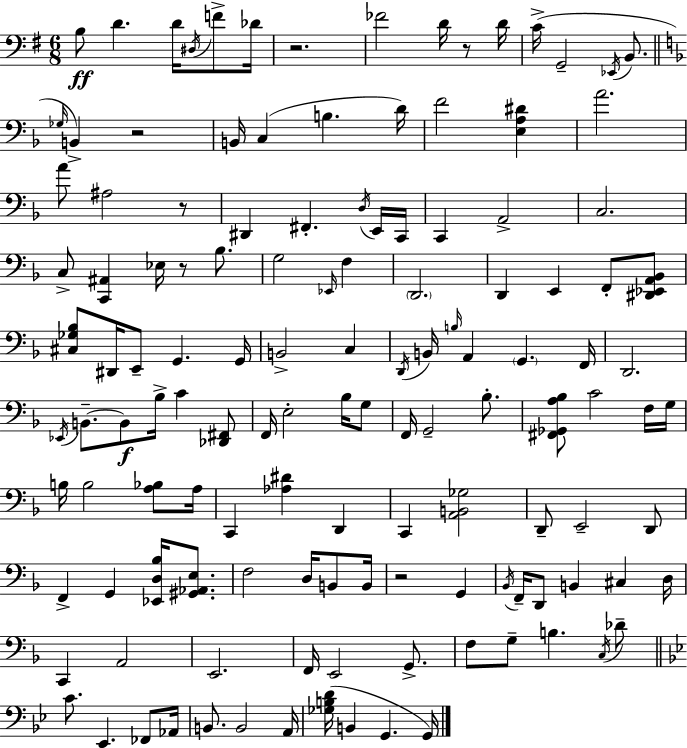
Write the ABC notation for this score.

X:1
T:
M:6/8
L:1/8
K:Em clef=bass
!ff!B, D3 D/2 {/^D,/2} !accent!=F _D/2 | z6 | _F4 D/2 z D/2 | (!accent!C/2 !tenuto!G,,4 {/_E,,/2} B,,3/2 ||
K:Dm clef=bass
{_G,/2} !accent!=B,,2) z4 | =B,,/2 (C,2 =B,3 D/2) | F4 [E,A,^D]2 | A6 |
A ^A,4 z | ^D,,2 .^F,,3 {/=D,/2} E,,/2 C,,/2 | C,,2 !accent!A,,4 | C,6 |
!accent!C, [C,,^A,,]2 _E,/2 z B,3/2 | G,4 {_E,,/2} F,2 | D,,6 | D,,2 E,,2 .F,, [^D,,_E,,A,,B,,] |
[^C,_G,B,] ^D,,/2 !tenuto!E,, =G,,3 =G,,/2 | !accent!=B,,4 C,2 | {/D,,/2} =B,,/2 {=B,/2} A,,2 G,,3 F,,/2 | D,,6 |
{/_E,,/2} !tenuto!=B,,3/2- !f!=B,, !accent!_B,/2 C2 [_D,,^F,,] | F,,/2 .E,4 B,/2 G, | F,,/2 !tenuto!G,,4 .B,3/2 | [^F,,_G,,A,B,] C4 =F,/2 =G,/2 |
=B,/2 =B,4 [A,_B,] A,/2 | C,,2 [_A,^D]2 =D,,2 | C,,2 [A,,=B,,_G,]4 | !tenuto!D,, !tenuto!E,,4 D,, |
!accent!F,,2 G,,2 [_E,,D,B,]/2 [^G,,_A,,=E,]3/2 | F,4 D,/2 =B,, =B,,/2 | z4 G,,2 | {/B,,/2} !tenuto!F,,/2 D,, =B,,2 ^C,2 D,/2 |
C,,2 A,,4 | E,,6 | F,,/2 E,,4 !accent!G,,3/2 | F, !tenuto!G, =B,3 {/C,/2} !tenuto!_D ||
K:Bb clef=bass
C3/2 E,,3 _F,, _A,,/2 | =B,,3/2 =B,,4 A,,/2 | ([_G,=B,D]/2 =B,,2 =G,,3 =G,,/2) |]